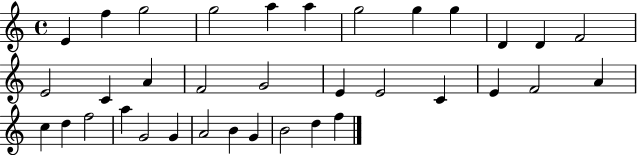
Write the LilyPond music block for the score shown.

{
  \clef treble
  \time 4/4
  \defaultTimeSignature
  \key c \major
  e'4 f''4 g''2 | g''2 a''4 a''4 | g''2 g''4 g''4 | d'4 d'4 f'2 | \break e'2 c'4 a'4 | f'2 g'2 | e'4 e'2 c'4 | e'4 f'2 a'4 | \break c''4 d''4 f''2 | a''4 g'2 g'4 | a'2 b'4 g'4 | b'2 d''4 f''4 | \break \bar "|."
}